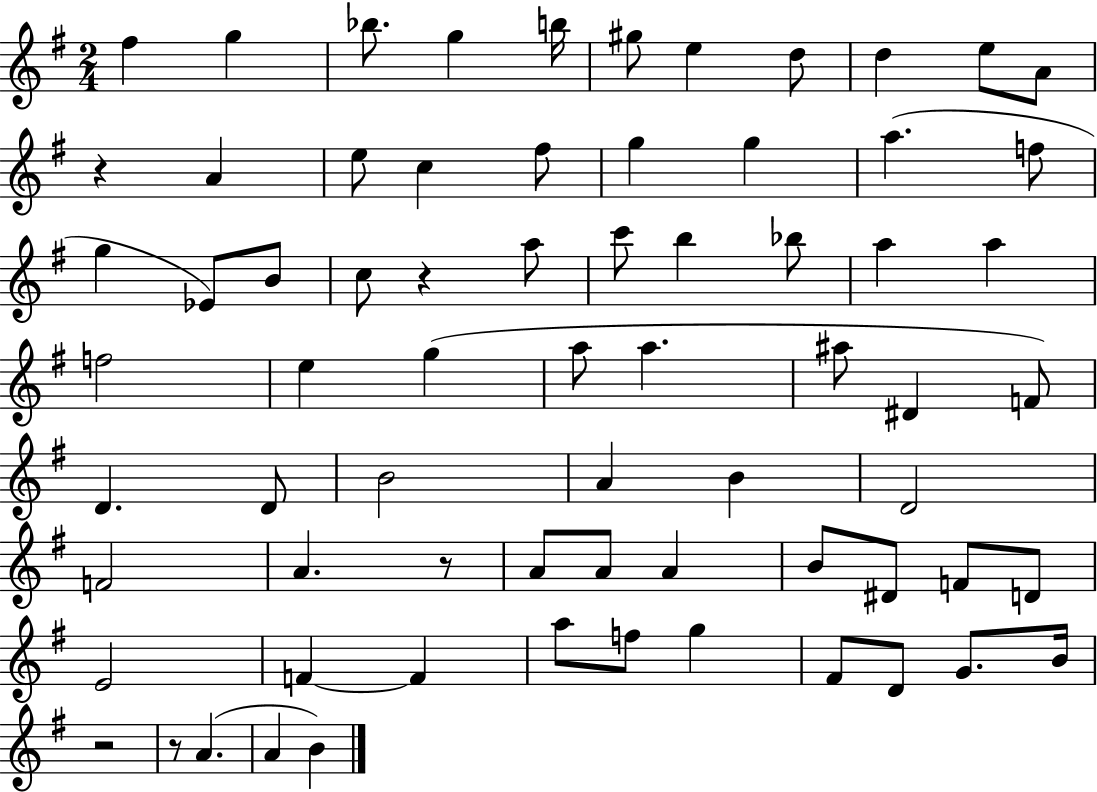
X:1
T:
M:2/4
L:1/8
K:G
f2 g2 | _b3/2 g2 =b/2 | ^g e2 d | d2 e A |
z2 A2 | e c2 f | g2 g2 | (a3 =f |
g2 _E) B | c z2 a | c' b2 _b | a2 a2 |
=f4 | e2 (g2 | a a3 | ^a ^D2 =F) |
D3 D | B4 | A2 B2 | D4 |
=F4 | A3 z | A A A2 | B ^D =F =D |
E4 | =F2- =F2 | a =f g2 | F D G3/2 B/2 |
z4 | z (A3 | A2 B2) |]